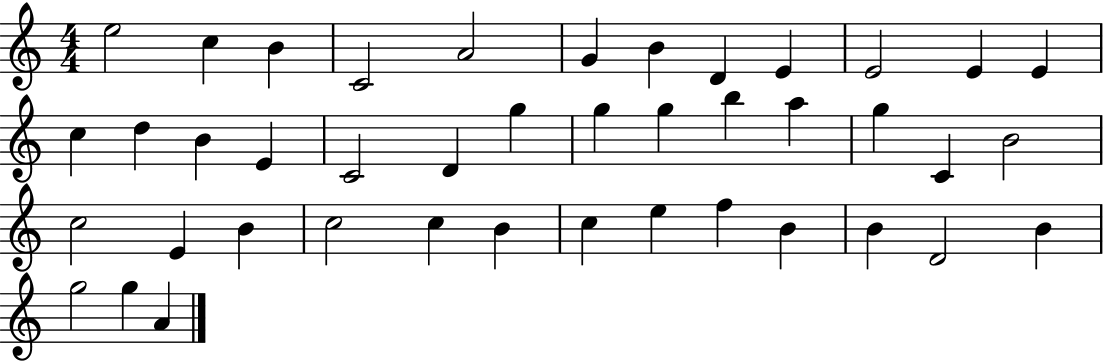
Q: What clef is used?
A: treble